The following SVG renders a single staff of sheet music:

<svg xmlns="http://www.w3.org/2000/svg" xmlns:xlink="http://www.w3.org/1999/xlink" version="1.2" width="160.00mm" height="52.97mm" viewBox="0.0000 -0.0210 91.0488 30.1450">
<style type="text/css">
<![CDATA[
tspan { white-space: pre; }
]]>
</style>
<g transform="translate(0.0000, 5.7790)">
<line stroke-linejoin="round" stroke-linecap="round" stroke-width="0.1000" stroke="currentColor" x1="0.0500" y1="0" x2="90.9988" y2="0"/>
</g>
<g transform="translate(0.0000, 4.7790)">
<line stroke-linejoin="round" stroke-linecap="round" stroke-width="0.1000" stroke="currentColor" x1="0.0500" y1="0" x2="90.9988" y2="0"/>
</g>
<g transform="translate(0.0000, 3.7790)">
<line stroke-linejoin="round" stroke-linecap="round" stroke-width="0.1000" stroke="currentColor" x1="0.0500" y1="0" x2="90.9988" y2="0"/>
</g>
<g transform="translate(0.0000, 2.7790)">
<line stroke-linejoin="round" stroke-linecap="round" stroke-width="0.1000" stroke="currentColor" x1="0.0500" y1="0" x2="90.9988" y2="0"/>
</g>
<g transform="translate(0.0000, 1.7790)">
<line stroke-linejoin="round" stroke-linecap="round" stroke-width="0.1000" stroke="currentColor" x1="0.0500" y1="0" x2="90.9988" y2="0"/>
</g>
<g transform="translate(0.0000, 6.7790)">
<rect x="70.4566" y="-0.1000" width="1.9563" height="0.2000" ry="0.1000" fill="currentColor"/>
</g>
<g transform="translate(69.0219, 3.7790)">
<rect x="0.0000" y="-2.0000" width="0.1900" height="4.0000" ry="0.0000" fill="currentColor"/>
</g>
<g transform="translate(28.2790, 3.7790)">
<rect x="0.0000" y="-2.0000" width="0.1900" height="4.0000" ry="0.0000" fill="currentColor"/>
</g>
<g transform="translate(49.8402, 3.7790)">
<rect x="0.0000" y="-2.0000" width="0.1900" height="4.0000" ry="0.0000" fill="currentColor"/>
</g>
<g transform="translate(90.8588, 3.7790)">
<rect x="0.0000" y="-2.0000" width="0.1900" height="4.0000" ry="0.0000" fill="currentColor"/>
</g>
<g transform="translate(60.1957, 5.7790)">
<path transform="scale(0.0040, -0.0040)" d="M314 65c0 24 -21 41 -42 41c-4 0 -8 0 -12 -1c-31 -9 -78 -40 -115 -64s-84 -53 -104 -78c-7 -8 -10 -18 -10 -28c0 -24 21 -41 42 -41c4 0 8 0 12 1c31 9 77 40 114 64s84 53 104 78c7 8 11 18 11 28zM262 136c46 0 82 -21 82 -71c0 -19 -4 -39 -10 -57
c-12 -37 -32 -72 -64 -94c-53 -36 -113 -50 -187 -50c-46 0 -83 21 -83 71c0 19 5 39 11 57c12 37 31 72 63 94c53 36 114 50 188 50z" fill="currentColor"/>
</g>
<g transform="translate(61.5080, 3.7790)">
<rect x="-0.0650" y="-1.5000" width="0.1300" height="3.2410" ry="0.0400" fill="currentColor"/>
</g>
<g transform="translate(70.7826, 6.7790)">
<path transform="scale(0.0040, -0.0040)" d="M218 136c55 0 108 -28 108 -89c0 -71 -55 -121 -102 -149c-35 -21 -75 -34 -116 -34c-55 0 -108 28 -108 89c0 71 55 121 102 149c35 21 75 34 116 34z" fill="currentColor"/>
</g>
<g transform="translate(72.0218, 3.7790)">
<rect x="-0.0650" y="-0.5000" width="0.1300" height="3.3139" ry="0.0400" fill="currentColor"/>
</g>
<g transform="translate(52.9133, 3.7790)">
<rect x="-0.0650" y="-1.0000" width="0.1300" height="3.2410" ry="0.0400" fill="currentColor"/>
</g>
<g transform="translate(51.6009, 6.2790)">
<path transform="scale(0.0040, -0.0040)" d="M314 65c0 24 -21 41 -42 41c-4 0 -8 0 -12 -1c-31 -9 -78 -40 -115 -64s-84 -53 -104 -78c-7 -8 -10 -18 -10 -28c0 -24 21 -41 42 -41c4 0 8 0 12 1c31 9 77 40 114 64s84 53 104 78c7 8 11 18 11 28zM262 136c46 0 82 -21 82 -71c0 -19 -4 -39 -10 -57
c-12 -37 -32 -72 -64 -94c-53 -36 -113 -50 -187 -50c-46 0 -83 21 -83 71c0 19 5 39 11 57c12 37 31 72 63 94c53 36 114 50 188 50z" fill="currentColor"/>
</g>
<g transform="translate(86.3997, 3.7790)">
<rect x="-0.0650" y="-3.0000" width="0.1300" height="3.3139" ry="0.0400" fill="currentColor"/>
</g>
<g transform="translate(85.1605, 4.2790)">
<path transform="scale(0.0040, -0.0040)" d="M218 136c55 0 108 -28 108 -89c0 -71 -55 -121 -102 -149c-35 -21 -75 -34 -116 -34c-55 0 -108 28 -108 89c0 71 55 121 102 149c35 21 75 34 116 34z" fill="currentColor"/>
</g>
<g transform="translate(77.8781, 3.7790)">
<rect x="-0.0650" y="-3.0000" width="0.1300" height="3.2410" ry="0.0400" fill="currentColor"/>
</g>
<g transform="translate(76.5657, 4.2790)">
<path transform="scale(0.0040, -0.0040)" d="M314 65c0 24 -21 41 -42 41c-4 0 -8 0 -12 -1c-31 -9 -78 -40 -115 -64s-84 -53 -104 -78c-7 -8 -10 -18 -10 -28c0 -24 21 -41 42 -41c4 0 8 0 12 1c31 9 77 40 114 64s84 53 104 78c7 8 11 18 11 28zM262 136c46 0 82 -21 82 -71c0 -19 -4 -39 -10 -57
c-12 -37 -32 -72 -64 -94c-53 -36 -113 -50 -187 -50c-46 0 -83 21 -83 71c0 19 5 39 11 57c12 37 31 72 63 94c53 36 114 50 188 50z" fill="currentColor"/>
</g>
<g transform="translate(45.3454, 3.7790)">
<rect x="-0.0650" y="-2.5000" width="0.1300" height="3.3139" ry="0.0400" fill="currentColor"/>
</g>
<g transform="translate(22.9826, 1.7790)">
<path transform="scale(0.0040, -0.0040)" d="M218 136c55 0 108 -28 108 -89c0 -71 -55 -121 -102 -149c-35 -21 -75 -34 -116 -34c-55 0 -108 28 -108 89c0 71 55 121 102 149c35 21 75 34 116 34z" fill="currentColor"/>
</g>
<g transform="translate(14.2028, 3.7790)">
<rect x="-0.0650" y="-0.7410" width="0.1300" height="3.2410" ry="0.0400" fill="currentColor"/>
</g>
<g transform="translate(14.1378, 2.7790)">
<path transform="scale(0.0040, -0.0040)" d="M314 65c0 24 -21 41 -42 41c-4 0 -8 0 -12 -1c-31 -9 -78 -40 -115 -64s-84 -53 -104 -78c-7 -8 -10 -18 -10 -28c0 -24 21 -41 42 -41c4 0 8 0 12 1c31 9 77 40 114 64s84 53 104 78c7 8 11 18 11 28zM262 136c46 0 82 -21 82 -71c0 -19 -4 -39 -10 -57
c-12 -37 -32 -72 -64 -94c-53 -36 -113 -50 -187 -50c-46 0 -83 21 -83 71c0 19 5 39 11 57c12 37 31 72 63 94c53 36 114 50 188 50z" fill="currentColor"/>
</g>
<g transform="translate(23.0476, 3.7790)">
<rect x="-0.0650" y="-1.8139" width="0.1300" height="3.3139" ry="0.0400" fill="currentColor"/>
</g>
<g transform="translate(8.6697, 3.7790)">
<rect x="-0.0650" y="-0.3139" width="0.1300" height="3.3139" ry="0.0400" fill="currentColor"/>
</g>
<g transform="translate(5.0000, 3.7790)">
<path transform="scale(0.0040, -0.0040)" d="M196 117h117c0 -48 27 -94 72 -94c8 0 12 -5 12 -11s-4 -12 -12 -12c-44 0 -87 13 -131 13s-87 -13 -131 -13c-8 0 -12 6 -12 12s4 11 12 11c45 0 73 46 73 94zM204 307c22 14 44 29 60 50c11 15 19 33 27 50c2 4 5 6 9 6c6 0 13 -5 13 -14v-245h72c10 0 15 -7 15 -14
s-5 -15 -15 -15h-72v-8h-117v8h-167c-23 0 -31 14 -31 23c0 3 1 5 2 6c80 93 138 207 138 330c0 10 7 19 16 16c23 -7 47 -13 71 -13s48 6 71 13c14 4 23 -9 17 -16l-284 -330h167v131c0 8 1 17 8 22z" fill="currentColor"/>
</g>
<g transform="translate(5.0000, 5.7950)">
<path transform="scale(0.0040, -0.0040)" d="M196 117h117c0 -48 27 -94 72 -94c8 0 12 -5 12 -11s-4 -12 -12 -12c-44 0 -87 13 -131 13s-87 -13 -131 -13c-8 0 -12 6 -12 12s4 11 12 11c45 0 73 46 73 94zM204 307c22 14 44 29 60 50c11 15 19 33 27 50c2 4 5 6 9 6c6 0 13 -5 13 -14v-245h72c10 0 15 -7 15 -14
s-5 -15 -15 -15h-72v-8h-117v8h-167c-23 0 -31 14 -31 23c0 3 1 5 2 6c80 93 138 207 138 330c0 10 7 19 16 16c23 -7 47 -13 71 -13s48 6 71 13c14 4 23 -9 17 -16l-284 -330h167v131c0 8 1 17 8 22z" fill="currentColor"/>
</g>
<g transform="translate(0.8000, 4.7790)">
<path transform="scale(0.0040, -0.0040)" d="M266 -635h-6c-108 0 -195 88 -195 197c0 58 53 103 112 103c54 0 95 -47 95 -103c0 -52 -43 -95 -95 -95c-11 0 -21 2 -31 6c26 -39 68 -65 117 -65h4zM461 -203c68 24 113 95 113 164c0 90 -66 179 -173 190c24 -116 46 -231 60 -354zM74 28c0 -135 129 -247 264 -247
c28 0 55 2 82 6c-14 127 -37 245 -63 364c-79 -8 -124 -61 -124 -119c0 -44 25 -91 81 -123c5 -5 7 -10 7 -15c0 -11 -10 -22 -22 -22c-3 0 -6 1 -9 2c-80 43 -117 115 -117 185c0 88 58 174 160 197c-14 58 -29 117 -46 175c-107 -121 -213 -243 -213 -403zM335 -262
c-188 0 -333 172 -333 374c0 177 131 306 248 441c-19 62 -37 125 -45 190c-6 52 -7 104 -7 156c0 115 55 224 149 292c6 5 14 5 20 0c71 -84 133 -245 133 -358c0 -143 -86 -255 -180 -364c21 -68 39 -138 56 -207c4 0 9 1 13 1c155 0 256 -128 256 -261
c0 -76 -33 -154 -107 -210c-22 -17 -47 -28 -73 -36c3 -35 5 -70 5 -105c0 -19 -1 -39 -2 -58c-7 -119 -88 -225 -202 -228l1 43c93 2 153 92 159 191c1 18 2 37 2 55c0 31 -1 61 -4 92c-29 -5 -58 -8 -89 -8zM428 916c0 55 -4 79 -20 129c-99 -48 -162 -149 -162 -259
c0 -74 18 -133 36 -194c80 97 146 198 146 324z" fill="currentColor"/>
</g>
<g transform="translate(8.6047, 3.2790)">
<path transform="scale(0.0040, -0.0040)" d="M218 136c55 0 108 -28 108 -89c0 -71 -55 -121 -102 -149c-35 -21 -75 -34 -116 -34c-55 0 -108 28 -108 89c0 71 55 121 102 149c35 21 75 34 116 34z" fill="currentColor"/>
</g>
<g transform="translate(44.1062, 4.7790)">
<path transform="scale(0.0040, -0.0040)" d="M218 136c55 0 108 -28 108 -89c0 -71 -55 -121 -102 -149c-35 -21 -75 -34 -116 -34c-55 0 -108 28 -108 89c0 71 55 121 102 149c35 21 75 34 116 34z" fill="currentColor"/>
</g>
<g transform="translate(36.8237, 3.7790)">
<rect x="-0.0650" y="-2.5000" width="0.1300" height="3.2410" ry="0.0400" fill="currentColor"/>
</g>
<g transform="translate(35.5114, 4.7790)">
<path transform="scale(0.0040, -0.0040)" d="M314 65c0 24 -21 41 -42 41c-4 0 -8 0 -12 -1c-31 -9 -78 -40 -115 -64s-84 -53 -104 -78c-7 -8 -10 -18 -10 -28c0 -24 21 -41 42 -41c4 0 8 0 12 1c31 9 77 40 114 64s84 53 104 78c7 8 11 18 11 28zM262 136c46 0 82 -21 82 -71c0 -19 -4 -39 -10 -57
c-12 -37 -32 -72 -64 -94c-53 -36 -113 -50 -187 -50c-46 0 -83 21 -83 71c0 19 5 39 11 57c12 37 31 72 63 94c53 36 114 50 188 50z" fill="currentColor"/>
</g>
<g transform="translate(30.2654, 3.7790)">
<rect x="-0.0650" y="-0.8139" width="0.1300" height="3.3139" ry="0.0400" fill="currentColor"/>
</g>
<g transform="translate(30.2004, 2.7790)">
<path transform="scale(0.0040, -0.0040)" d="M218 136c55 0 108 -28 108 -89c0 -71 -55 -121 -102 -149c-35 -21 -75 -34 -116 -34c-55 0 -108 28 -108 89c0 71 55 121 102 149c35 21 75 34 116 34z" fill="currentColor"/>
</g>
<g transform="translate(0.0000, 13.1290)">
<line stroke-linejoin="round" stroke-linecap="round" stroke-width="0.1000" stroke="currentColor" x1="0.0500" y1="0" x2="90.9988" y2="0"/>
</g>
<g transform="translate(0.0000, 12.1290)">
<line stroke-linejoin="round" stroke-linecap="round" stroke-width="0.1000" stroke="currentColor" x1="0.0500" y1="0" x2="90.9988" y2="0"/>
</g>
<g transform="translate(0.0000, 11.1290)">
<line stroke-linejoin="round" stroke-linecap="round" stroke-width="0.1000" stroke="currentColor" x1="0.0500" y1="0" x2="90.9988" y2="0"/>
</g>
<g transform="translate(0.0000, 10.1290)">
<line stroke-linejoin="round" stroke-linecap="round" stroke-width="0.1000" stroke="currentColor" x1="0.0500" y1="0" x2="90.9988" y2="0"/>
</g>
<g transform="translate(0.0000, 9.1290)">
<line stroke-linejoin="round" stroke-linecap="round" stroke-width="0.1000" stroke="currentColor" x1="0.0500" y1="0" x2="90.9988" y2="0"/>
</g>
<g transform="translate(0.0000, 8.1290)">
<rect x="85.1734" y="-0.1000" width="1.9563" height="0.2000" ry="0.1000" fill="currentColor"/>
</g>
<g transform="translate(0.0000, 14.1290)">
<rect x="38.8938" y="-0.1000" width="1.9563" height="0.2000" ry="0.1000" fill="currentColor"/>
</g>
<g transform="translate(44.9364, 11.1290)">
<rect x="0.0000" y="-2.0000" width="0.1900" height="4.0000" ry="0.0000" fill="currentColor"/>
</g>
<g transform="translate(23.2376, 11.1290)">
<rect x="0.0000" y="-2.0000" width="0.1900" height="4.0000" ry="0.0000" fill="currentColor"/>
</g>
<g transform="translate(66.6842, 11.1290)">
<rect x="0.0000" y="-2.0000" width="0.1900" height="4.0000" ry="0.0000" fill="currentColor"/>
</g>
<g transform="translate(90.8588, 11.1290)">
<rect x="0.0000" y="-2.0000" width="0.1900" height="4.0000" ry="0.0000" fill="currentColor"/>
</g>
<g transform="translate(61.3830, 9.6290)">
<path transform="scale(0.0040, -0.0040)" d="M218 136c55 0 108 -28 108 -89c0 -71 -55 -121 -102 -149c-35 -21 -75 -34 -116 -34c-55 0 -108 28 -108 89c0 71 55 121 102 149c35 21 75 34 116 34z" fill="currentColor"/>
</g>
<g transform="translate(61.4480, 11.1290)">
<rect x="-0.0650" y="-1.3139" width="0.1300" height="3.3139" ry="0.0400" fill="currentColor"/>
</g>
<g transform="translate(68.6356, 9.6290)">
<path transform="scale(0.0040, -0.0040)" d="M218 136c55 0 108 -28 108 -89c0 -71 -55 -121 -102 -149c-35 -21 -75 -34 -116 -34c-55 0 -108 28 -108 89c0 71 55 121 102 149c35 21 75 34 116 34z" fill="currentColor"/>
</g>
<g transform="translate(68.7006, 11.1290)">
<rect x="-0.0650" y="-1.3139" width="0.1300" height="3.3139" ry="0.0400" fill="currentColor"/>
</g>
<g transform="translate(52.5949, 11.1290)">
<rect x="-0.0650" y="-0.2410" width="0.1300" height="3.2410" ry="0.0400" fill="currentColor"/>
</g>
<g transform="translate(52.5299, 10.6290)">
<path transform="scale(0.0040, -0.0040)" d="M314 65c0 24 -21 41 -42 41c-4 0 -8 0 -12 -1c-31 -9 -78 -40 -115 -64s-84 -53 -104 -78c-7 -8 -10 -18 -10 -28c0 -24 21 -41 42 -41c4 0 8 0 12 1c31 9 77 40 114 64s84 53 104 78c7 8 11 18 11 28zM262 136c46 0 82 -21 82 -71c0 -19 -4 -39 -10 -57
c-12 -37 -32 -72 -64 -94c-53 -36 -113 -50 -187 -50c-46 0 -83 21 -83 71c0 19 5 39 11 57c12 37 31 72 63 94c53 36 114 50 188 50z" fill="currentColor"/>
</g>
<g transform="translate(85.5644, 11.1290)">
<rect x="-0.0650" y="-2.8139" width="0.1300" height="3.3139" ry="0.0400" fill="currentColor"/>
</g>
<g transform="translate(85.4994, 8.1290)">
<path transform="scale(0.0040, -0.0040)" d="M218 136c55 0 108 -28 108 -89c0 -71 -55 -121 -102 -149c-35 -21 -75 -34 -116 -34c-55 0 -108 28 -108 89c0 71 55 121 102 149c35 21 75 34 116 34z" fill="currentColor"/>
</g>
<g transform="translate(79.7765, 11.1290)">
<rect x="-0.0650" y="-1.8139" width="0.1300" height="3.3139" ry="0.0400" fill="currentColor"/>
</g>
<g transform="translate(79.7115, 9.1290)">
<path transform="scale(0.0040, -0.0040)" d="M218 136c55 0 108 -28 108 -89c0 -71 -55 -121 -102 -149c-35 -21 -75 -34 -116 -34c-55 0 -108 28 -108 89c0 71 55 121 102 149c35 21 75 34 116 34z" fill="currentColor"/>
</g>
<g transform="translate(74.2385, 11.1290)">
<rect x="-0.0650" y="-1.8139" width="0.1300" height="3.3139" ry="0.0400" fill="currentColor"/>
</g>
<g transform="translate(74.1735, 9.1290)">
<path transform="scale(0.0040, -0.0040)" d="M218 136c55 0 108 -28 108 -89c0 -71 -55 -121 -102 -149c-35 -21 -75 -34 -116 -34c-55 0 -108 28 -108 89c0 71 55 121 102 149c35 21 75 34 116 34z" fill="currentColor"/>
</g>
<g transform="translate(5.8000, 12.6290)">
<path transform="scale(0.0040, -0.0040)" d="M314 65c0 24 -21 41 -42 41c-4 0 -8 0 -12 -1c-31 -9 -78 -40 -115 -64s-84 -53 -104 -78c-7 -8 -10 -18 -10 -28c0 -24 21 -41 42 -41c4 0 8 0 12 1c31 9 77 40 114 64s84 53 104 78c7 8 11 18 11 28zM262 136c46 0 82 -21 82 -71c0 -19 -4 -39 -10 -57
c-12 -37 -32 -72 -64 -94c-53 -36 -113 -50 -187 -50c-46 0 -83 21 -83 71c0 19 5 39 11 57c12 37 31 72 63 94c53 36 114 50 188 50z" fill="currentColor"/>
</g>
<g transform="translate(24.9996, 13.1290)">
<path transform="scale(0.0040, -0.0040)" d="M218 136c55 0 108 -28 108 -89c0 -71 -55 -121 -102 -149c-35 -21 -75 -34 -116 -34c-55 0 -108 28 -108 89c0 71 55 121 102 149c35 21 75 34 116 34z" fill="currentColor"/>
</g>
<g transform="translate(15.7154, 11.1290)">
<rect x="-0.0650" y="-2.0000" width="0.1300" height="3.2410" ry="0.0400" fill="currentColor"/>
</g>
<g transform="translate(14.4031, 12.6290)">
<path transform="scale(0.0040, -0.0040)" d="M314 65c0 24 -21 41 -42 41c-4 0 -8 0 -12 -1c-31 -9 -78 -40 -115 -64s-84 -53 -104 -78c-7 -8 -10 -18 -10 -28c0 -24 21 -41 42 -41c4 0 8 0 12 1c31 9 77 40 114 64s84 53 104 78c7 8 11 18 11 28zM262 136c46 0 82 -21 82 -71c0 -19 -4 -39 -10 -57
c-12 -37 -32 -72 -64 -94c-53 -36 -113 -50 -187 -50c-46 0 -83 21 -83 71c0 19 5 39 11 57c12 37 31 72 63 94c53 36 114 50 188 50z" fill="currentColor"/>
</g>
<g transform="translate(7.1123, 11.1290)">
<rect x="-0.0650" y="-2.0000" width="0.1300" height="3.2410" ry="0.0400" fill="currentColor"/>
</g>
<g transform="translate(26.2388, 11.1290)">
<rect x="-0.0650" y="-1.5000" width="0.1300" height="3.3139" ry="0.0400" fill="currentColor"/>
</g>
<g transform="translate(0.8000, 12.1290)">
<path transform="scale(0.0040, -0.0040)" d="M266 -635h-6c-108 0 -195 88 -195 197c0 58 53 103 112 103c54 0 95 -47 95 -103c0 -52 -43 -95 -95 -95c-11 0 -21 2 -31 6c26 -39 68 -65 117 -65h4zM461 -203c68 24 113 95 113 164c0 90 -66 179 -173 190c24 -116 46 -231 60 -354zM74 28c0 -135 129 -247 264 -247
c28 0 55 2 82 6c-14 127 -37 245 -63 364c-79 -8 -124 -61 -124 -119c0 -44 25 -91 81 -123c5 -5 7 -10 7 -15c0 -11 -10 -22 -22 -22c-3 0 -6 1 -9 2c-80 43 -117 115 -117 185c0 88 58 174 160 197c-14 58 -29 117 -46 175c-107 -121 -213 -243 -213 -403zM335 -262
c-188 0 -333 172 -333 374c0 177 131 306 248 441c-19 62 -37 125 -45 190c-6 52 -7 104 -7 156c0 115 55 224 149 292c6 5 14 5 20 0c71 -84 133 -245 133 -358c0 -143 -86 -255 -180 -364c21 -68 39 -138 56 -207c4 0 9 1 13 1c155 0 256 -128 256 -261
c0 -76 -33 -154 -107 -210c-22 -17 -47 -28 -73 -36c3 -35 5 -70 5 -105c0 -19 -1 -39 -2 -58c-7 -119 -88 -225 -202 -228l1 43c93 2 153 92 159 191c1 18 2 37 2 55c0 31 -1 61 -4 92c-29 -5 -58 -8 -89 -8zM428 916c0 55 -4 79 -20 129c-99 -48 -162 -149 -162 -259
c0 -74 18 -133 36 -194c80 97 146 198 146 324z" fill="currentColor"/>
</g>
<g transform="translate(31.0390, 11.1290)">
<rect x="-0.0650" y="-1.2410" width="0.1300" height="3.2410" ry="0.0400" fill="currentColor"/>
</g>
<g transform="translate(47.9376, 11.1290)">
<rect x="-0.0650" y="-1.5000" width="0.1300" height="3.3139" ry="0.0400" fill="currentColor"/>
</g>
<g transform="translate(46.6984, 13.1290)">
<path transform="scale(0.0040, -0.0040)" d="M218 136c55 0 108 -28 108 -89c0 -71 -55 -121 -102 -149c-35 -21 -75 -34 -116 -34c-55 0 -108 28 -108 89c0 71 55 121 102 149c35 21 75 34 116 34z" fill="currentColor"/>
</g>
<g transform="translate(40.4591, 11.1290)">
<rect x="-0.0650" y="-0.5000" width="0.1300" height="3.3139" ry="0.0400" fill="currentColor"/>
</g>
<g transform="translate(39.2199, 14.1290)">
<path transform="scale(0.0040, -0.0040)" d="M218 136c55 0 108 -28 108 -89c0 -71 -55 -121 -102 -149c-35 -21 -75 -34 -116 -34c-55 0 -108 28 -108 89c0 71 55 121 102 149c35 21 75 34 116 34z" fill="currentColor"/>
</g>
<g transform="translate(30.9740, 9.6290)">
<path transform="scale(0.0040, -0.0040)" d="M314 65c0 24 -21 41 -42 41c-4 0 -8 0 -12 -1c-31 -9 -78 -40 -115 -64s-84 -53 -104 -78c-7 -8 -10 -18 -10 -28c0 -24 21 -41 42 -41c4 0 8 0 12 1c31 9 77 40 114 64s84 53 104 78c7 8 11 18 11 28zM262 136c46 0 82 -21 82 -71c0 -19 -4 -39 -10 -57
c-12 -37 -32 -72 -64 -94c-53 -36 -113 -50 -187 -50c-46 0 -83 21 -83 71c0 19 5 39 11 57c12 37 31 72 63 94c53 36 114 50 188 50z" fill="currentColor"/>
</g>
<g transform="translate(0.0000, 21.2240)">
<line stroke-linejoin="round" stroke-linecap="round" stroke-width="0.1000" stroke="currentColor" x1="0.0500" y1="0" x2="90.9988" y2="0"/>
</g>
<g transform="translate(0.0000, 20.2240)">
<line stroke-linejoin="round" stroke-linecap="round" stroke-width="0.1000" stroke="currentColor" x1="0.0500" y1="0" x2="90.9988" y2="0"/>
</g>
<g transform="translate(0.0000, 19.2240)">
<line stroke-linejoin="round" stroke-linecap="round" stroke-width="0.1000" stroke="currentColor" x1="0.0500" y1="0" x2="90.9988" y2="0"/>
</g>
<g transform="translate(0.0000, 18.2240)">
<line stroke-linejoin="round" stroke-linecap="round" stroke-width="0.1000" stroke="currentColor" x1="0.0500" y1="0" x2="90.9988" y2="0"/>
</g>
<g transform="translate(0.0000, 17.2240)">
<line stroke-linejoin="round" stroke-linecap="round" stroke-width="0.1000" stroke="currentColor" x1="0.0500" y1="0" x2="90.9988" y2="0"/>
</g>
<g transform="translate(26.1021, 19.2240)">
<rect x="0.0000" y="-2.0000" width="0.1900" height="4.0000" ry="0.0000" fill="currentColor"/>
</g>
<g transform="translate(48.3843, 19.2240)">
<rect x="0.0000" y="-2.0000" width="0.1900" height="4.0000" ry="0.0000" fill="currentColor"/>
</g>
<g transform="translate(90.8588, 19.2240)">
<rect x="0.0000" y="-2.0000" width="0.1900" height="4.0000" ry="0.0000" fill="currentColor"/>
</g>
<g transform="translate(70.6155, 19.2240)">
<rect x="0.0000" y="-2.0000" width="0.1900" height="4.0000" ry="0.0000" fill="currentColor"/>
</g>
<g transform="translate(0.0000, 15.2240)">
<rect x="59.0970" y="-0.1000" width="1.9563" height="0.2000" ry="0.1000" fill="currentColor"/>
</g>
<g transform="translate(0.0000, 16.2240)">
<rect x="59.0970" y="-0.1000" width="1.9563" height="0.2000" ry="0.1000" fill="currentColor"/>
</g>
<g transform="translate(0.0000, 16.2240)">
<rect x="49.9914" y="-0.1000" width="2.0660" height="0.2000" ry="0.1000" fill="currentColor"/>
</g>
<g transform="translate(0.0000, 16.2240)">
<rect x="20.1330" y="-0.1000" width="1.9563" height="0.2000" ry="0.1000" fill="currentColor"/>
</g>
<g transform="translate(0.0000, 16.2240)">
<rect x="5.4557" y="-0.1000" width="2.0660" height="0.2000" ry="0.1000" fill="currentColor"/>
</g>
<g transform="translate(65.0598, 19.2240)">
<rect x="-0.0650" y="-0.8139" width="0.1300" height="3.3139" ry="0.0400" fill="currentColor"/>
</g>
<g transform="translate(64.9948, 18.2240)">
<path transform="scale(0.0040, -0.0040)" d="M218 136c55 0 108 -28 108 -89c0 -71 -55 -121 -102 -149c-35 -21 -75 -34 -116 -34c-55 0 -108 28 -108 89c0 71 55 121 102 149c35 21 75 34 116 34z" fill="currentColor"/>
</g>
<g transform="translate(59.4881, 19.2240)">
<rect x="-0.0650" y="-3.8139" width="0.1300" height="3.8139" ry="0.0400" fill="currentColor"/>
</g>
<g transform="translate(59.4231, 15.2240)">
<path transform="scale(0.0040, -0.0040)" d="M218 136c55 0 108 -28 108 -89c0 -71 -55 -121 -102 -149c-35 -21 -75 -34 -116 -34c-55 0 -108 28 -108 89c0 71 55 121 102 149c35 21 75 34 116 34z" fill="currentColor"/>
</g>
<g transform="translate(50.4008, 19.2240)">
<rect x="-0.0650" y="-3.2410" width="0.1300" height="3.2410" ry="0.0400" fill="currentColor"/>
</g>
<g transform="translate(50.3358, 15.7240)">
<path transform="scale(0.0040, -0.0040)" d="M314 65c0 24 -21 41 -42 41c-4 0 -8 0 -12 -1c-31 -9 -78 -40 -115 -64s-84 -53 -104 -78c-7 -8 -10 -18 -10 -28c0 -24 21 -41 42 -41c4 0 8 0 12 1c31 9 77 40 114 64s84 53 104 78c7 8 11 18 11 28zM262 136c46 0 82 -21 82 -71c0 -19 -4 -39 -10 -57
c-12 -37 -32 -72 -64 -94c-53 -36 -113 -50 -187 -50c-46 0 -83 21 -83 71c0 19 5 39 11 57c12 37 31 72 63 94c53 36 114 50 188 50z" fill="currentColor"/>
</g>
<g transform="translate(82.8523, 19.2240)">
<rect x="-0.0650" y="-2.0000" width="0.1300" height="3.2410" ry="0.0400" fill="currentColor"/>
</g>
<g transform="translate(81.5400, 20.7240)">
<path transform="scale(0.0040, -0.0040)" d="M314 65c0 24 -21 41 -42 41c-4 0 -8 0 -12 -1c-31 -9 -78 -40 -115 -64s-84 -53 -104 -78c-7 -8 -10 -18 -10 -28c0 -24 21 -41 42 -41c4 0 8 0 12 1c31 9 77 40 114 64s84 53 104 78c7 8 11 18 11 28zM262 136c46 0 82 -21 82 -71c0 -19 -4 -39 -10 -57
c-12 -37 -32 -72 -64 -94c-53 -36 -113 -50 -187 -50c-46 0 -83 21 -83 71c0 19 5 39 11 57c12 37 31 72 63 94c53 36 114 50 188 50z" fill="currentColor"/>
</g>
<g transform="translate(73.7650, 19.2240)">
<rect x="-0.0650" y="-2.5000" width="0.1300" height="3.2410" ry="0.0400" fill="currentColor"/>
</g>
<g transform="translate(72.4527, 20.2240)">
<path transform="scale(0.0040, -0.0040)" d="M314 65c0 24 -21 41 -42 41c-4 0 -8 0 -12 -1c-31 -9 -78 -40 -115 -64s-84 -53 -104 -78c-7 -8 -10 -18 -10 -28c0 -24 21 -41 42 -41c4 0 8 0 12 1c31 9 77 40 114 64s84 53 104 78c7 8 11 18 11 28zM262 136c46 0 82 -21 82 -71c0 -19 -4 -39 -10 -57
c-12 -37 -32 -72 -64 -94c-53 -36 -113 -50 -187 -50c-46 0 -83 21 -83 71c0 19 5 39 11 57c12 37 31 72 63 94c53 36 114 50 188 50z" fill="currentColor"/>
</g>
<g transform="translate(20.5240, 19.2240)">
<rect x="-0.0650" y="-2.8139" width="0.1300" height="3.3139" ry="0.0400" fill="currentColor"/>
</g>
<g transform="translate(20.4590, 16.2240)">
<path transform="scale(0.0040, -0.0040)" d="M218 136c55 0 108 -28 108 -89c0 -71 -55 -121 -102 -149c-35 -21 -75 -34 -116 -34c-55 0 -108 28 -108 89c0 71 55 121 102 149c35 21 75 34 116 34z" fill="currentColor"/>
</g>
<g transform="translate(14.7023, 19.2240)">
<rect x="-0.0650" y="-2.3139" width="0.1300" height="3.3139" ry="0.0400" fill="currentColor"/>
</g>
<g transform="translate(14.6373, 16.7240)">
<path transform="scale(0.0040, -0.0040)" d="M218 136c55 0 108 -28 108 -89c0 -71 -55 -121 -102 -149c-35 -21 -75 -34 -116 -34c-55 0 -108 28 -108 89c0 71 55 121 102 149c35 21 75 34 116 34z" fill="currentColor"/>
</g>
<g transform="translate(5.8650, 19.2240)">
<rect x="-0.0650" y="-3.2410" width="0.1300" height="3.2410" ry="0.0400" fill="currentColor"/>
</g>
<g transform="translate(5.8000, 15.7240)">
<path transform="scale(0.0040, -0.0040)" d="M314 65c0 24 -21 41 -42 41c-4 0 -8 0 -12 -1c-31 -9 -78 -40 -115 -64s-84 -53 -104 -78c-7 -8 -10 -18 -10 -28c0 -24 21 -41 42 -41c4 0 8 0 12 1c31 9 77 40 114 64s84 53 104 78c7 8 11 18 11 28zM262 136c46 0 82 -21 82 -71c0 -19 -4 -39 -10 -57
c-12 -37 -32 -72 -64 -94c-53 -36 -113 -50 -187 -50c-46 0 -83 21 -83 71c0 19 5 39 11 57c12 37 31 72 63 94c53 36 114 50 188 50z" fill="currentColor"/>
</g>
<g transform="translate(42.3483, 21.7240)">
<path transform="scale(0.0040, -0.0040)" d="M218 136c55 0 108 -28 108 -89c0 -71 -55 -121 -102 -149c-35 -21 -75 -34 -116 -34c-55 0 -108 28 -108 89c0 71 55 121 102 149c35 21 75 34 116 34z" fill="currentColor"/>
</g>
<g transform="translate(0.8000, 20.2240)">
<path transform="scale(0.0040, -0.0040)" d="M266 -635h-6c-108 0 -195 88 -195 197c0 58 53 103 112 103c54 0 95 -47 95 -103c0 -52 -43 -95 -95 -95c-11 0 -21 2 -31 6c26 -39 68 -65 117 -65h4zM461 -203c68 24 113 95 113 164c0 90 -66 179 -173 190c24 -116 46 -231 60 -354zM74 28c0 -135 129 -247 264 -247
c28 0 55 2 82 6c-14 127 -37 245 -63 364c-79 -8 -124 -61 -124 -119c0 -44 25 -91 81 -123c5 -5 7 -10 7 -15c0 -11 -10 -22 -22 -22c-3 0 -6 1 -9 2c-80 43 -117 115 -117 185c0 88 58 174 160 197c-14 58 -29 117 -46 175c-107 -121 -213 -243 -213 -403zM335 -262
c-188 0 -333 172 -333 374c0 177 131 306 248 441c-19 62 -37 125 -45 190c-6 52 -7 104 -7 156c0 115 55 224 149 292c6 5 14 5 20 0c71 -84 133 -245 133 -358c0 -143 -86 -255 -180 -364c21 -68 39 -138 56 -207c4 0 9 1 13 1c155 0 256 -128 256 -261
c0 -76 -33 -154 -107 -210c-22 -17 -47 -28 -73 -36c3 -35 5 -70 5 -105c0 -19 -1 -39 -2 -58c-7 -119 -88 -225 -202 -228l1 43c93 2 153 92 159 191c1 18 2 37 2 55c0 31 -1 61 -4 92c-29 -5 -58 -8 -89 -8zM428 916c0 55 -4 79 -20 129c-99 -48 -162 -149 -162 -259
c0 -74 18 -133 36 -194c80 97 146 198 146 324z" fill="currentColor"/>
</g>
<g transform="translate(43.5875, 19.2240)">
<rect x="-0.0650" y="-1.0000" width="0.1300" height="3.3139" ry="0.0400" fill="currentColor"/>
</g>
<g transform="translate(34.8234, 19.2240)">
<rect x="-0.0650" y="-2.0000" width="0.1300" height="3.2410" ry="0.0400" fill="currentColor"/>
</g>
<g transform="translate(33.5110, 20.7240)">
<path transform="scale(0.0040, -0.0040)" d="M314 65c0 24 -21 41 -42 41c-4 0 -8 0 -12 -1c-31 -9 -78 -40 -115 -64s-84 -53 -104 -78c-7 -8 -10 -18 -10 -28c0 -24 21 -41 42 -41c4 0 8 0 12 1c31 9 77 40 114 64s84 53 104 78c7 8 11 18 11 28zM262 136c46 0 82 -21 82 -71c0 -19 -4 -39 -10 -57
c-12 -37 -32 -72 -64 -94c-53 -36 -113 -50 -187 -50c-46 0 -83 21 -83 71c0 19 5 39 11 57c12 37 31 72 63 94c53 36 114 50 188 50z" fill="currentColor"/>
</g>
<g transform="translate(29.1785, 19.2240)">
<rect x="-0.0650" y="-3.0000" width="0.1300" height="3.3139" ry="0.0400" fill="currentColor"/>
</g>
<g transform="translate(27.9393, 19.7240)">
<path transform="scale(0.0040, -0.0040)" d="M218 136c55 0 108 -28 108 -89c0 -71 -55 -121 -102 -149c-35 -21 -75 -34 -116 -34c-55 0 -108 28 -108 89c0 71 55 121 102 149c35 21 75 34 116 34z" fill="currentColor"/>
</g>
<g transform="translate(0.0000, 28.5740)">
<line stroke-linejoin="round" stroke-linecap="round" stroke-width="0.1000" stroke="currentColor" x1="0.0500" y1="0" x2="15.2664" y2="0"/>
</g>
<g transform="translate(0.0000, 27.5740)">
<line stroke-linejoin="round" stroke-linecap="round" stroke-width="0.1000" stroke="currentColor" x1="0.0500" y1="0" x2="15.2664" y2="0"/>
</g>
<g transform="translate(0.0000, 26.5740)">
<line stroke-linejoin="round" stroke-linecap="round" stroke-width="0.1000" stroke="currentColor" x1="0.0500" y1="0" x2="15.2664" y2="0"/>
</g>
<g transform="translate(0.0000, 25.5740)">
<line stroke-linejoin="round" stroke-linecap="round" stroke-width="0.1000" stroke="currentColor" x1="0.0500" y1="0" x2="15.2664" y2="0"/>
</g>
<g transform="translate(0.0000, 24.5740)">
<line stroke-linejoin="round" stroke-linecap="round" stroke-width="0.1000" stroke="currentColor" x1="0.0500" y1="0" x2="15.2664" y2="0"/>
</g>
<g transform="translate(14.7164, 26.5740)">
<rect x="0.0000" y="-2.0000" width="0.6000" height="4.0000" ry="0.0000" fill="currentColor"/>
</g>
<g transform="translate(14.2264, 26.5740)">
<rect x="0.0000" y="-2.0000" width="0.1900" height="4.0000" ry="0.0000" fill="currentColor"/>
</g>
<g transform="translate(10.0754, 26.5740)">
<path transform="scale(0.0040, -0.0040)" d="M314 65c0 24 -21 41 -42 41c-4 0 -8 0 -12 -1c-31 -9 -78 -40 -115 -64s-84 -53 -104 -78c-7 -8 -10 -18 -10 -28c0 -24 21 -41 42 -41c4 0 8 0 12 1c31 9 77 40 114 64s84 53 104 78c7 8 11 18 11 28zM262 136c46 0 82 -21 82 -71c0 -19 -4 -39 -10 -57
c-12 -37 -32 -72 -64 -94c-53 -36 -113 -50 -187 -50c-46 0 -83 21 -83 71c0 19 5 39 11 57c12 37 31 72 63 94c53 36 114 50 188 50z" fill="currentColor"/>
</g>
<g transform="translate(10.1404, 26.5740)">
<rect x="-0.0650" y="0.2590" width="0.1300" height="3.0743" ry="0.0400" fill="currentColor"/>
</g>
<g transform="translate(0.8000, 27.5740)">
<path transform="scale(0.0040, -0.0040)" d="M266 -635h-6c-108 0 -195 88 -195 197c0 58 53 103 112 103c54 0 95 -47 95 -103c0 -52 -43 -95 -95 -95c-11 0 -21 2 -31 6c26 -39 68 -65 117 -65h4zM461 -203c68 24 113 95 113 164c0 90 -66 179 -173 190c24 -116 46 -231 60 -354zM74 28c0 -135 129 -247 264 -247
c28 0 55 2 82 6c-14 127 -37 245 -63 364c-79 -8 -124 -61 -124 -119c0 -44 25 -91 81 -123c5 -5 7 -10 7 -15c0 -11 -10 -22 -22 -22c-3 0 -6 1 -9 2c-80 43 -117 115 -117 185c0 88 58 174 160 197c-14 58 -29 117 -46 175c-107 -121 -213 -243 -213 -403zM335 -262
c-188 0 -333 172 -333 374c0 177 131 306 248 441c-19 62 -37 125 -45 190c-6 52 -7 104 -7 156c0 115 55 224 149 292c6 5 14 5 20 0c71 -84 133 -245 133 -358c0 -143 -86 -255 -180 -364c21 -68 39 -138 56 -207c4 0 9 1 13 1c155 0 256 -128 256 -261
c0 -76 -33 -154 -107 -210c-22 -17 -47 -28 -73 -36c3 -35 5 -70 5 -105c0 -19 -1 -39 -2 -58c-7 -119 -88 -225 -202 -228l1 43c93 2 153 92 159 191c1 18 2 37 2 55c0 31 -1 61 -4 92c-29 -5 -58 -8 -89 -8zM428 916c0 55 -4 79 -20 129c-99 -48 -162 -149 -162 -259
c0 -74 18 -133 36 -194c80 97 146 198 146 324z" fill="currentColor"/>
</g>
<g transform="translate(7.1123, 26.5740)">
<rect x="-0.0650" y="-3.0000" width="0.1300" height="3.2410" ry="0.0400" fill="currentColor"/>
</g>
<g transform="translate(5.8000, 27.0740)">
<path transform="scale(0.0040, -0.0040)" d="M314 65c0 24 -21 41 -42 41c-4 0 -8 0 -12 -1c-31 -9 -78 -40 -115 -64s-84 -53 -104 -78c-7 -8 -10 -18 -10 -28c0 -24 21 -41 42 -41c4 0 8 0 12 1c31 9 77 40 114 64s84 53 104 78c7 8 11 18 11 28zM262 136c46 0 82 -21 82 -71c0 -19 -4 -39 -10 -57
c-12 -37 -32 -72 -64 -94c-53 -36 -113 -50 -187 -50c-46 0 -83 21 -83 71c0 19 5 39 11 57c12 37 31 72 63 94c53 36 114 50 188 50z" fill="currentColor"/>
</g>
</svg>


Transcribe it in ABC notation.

X:1
T:
M:4/4
L:1/8
K:C
c2 d4 f2 | d2 G4 G2 | D4 E4 | C2 A4 A2 |
F4 F4 | E2 e4 C2 | E2 c4 e2 | e2 f2 f2 a2 |
b4 g2 a2 | A2 F4 D2 | b4 c'2 d2 | G4 F4 |
A4 B4 |]